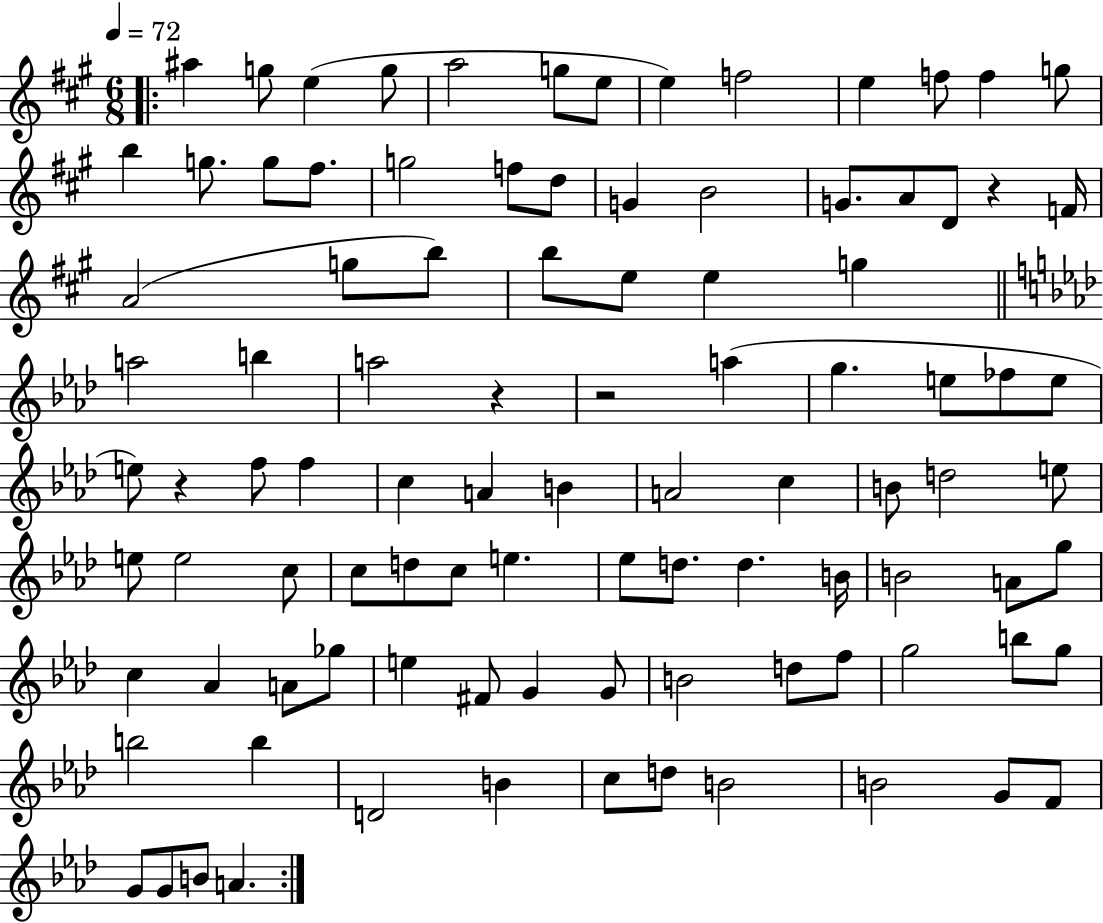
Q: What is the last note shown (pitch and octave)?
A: A4